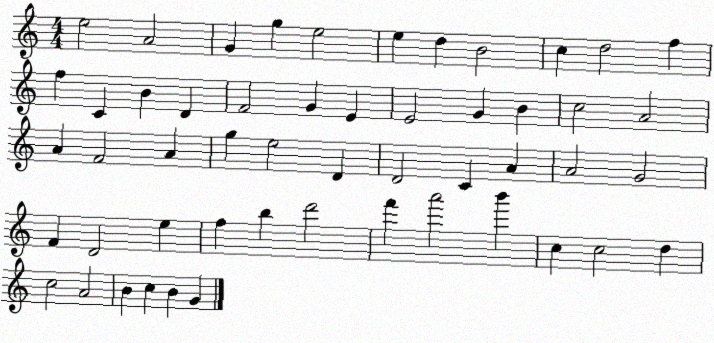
X:1
T:
M:4/4
L:1/8
K:C
e4 A4 | G2 g2 e4 | e2 d2 B4 | c2 d4 f2 |
f2 C2 B2 D2 | F4 G2 E2 | E4 G2 B2 | c4 A4 |
A2 F4 A2 | g2 e4 D2 | D4 C2 A2 | A4 G4 |
F2 D4 e2 | f2 b2 d'4 | f'2 a'4 b'2 | c2 c4 d2 |
c4 A4 | B2 c2 B2 G2 |]